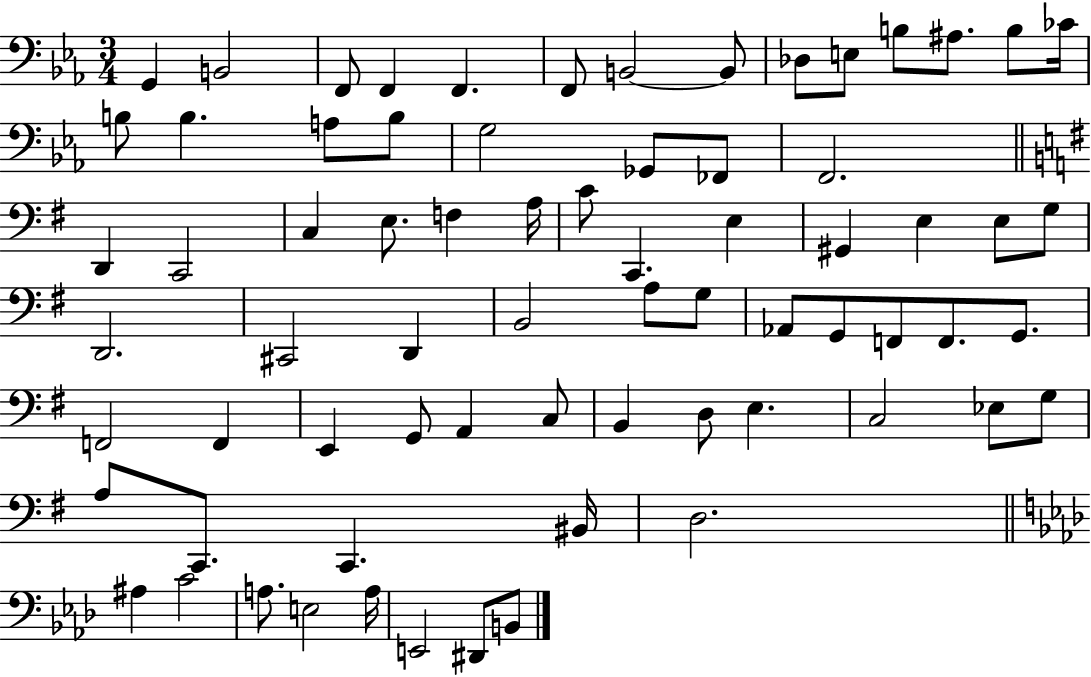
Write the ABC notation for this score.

X:1
T:
M:3/4
L:1/8
K:Eb clef=bass
G,,2 =B,,4 | F,, F,,2 F,,3 | F,, =B,,4- =B,, | _D, =E, =B, ^A,3/2 =B, _C/2 |
=B, =B,3 =A, =B, | G,4 _G,, _F,, | F,,6 ||
K:G clef=bass
D,,2 C,,4 | C,2 E,3/2 =F,2 A,/2 | C C,,3 E,2 | ^G,,2 E,2 E, =G, |
D,,6 | ^C,,4 D,,2 | B,,4 A, G, | _A,, G,, =F,, =F,,3/2 G,,3/2 |
=F,,4 =F,,2 | E,,2 G,, A,,2 C, | B,,2 D, E,3 | C,4 _E, G, |
A, C,,3/2 C,,3 ^B,,/2 | D,6 ||
K:Ab clef=bass
^A,2 C4 | =A,3/2 =E,4 =A,/2 | =E,,4 ^D,, =B,, |]